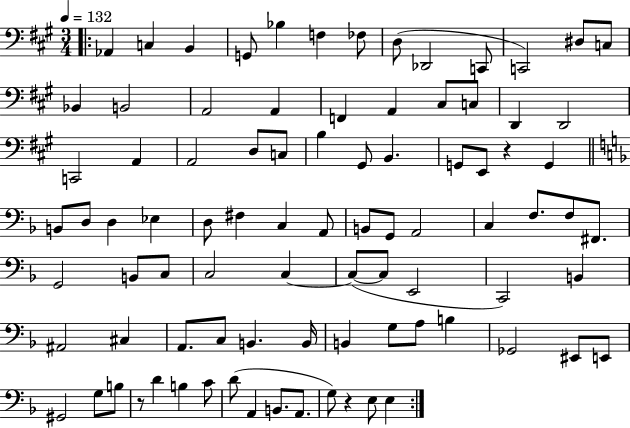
Ab2/q C3/q B2/q G2/e Bb3/q F3/q Fb3/e D3/e Db2/h C2/e C2/h D#3/e C3/e Bb2/q B2/h A2/h A2/q F2/q A2/q C#3/e C3/e D2/q D2/h C2/h A2/q A2/h D3/e C3/e B3/q G#2/e B2/q. G2/e E2/e R/q G2/q B2/e D3/e D3/q Eb3/q D3/e F#3/q C3/q A2/e B2/e G2/e A2/h C3/q F3/e. F3/e F#2/e. G2/h B2/e C3/e C3/h C3/q C3/e C3/e E2/h C2/h B2/q A#2/h C#3/q A2/e. C3/e B2/q. B2/s B2/q G3/e A3/e B3/q Gb2/h E#2/e E2/e G#2/h G3/e B3/e R/e D4/q B3/q C4/e D4/e A2/q B2/e. A2/e. G3/e R/q E3/e E3/q